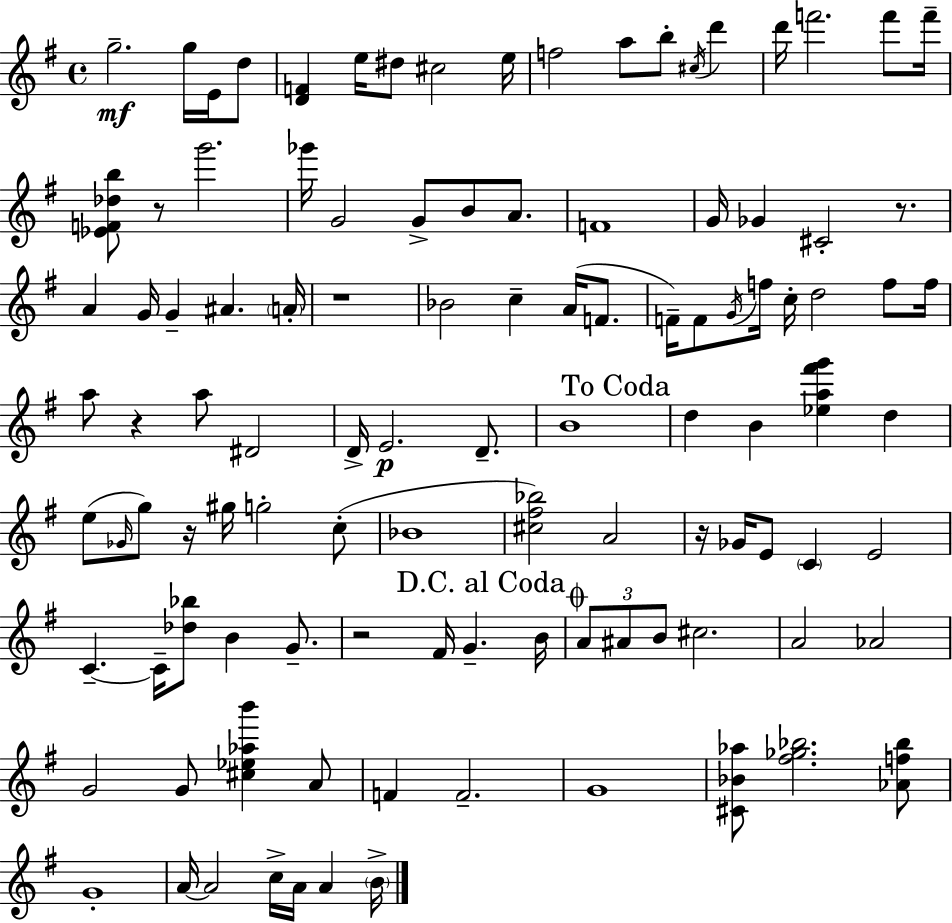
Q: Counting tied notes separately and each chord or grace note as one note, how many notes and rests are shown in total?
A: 108